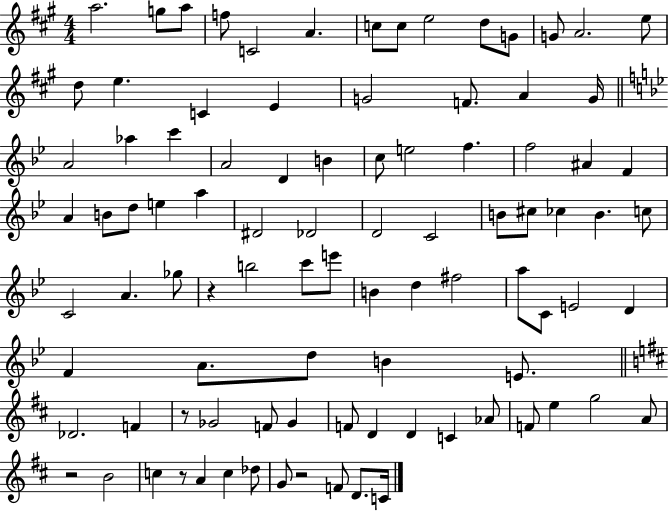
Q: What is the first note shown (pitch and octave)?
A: A5